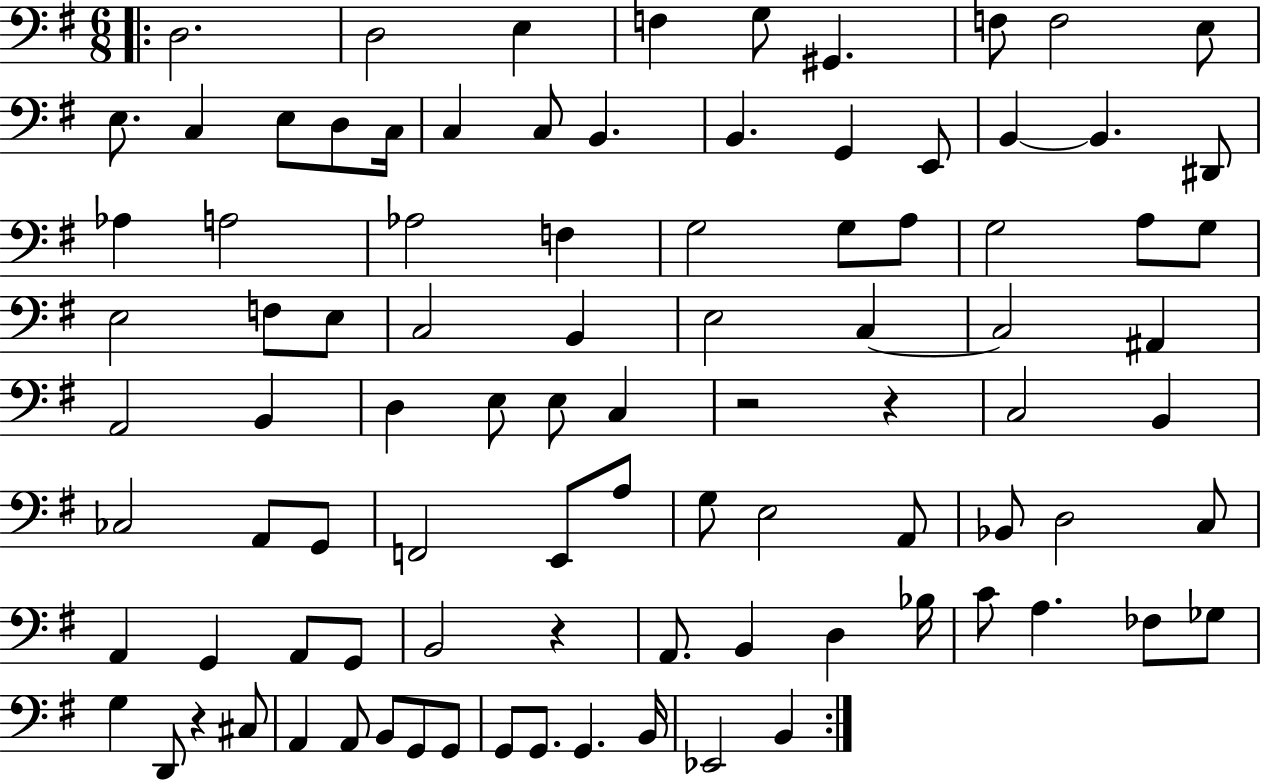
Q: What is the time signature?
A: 6/8